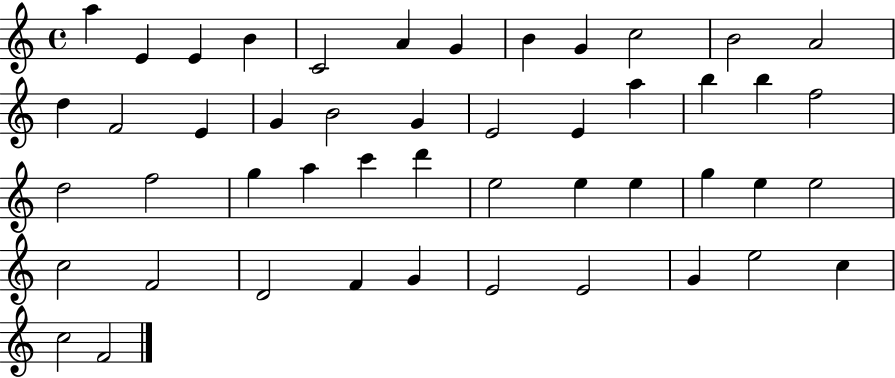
X:1
T:
M:C
L:1/8
K:C
a2 E2 E2 B2 | C4 A2 G2 | B2 G2 c4 | B4 A4 |
d2 F4 E2 | G2 B4 G2 | E4 E2 a2 | b2 b2 f4 |
d4 f4 | g2 a2 c'2 d'2 | e4 e2 e2 | g2 e2 e4 |
c4 F4 | D4 F2 G2 | E4 E4 | G2 e4 c2 |
c4 F4 |]